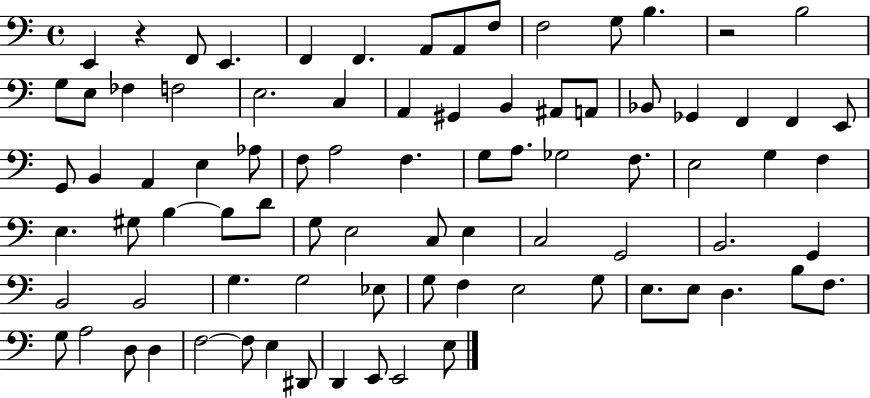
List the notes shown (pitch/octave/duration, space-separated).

E2/q R/q F2/e E2/q. F2/q F2/q. A2/e A2/e F3/e F3/h G3/e B3/q. R/h B3/h G3/e E3/e Fb3/q F3/h E3/h. C3/q A2/q G#2/q B2/q A#2/e A2/e Bb2/e Gb2/q F2/q F2/q E2/e G2/e B2/q A2/q E3/q Ab3/e F3/e A3/h F3/q. G3/e A3/e. Gb3/h F3/e. E3/h G3/q F3/q E3/q. G#3/e B3/q B3/e D4/e G3/e E3/h C3/e E3/q C3/h G2/h B2/h. G2/q B2/h B2/h G3/q. G3/h Eb3/e G3/e F3/q E3/h G3/e E3/e. E3/e D3/q. B3/e F3/e. G3/e A3/h D3/e D3/q F3/h F3/e E3/q D#2/e D2/q E2/e E2/h E3/e